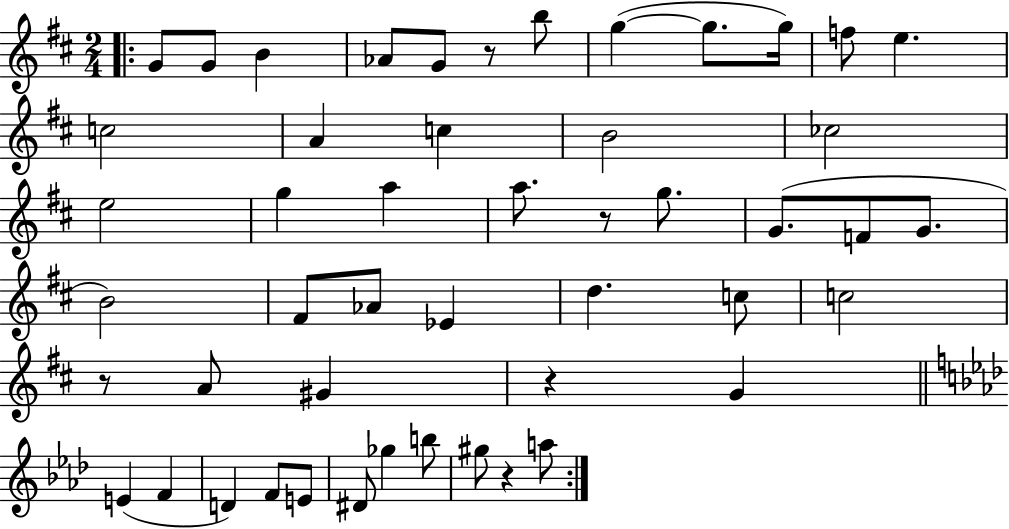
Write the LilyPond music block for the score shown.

{
  \clef treble
  \numericTimeSignature
  \time 2/4
  \key d \major
  \repeat volta 2 { \bar ".|:" g'8 g'8 b'4 | aes'8 g'8 r8 b''8 | g''4~( g''8. g''16) | f''8 e''4. | \break c''2 | a'4 c''4 | b'2 | ces''2 | \break e''2 | g''4 a''4 | a''8. r8 g''8. | g'8.( f'8 g'8. | \break b'2) | fis'8 aes'8 ees'4 | d''4. c''8 | c''2 | \break r8 a'8 gis'4 | r4 g'4 | \bar "||" \break \key aes \major e'4( f'4 | d'4) f'8 e'8 | dis'8 ges''4 b''8 | gis''8 r4 a''8 | \break }
}